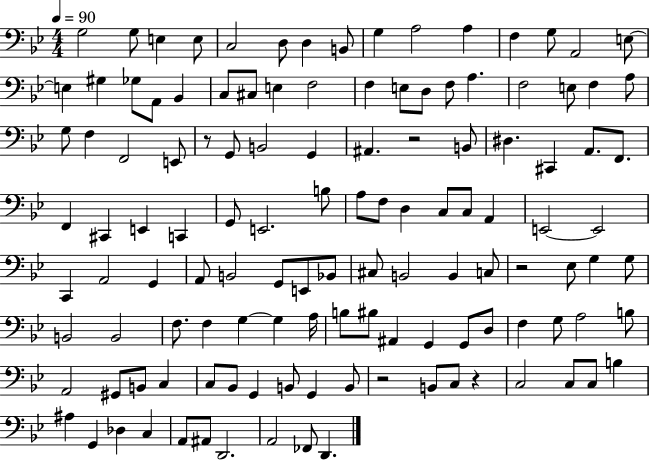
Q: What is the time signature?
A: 4/4